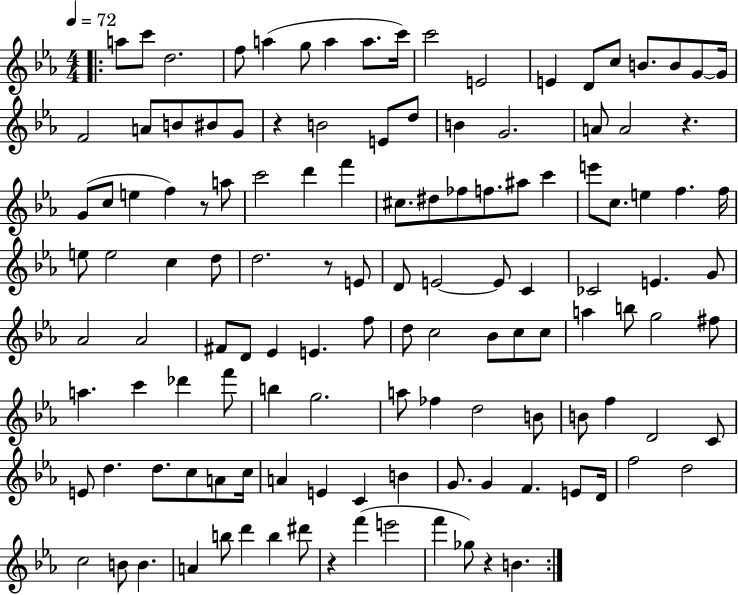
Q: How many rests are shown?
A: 6